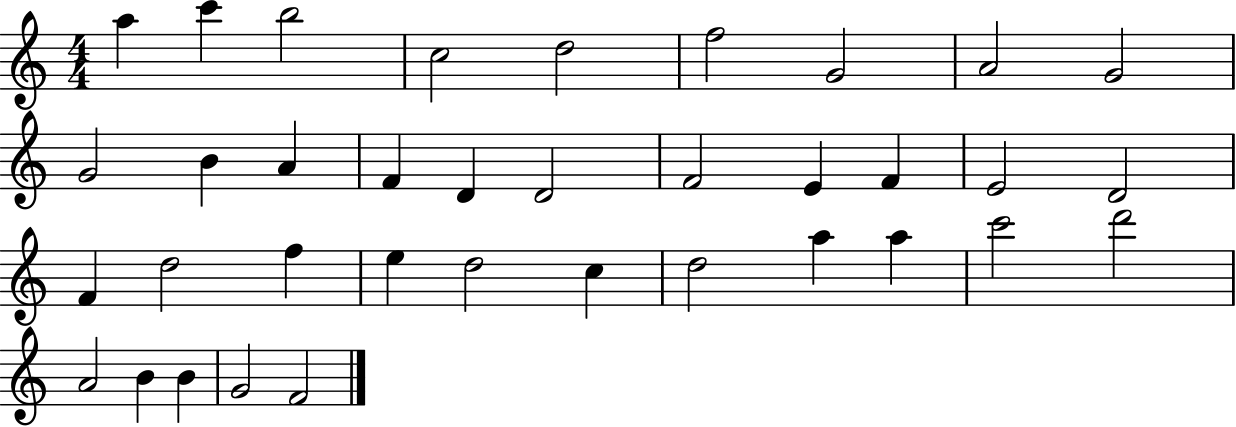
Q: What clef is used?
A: treble